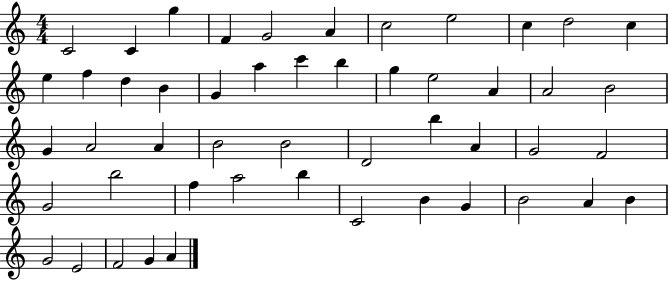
X:1
T:
M:4/4
L:1/8
K:C
C4 C2 g2 | F2 G4 A2 | c4 e4 | c2 d4 c2 |
e2 f2 d2 B2 | G2 a2 c'2 b2 | g2 e4 A2 | A4 B4 |
G2 A4 A2 | B4 B4 | D4 b2 A2 | G4 F4 |
G4 b4 | f2 a4 b2 | C4 B2 G2 | B4 A2 B2 |
G4 E4 | F4 G2 A2 |]